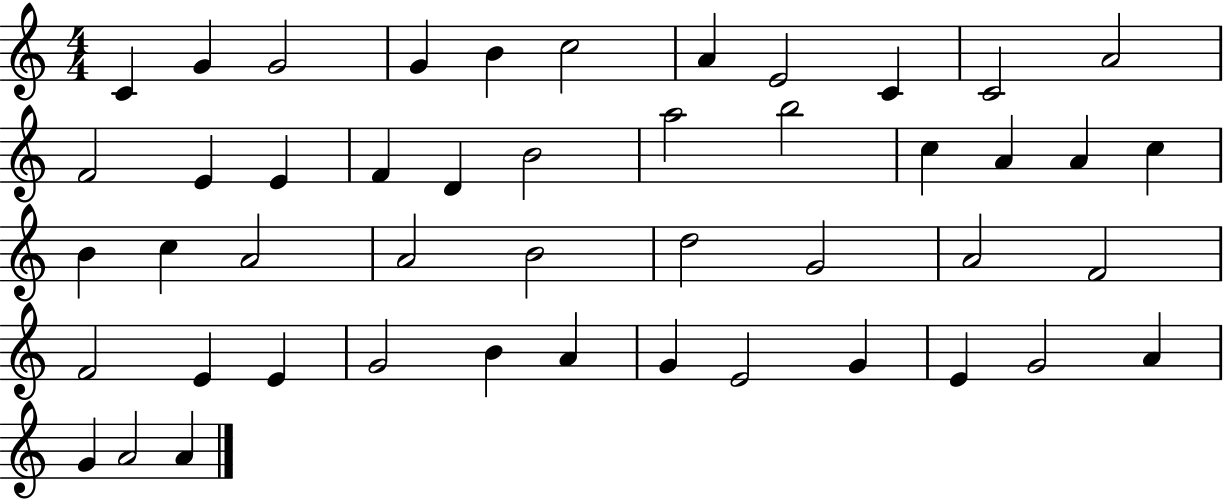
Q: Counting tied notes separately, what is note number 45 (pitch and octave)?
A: G4